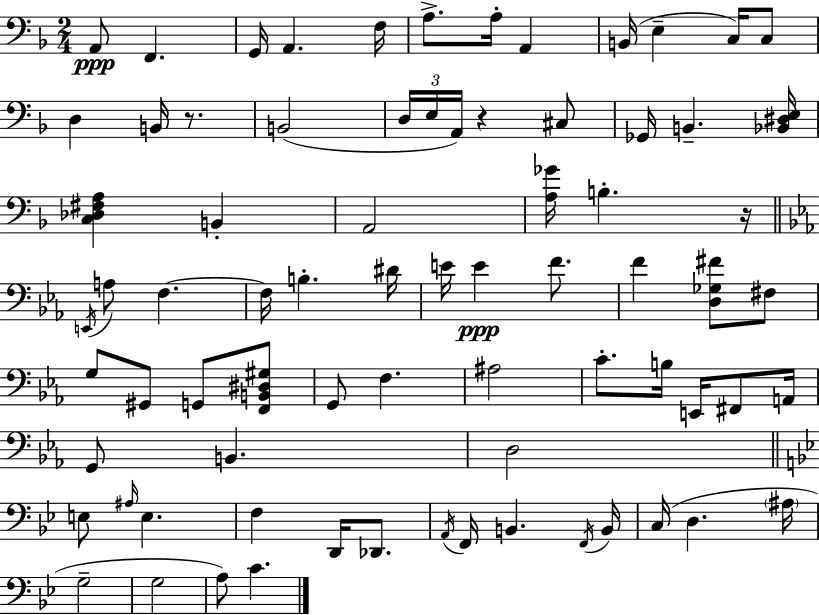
A2/e F2/q. G2/s A2/q. F3/s A3/e. A3/s A2/q B2/s E3/q C3/s C3/e D3/q B2/s R/e. B2/h 3(D3/s E3/s A2/s) R/q C#3/e Gb2/s B2/q. [Bb2,D#3,E3]/s [C3,Db3,F#3,A3]/q B2/q A2/h [A3,Gb4]/s B3/q. R/s {E2/s} A3/e F3/q. F3/s B3/q. D#4/s E4/s E4/q F4/e. F4/q [D3,Gb3,F#4]/e F#3/e G3/e G#2/e G2/e [F2,B2,D#3,G#3]/e G2/e F3/q. A#3/h C4/e. B3/s E2/s F#2/e A2/s G2/e B2/q. D3/h E3/e {A#3/s} E3/q. F3/q D2/s Db2/e. {A2/s} F2/s B2/q. {F2/s} B2/s C3/s D3/q. A#3/s G3/h G3/h A3/e C4/q.